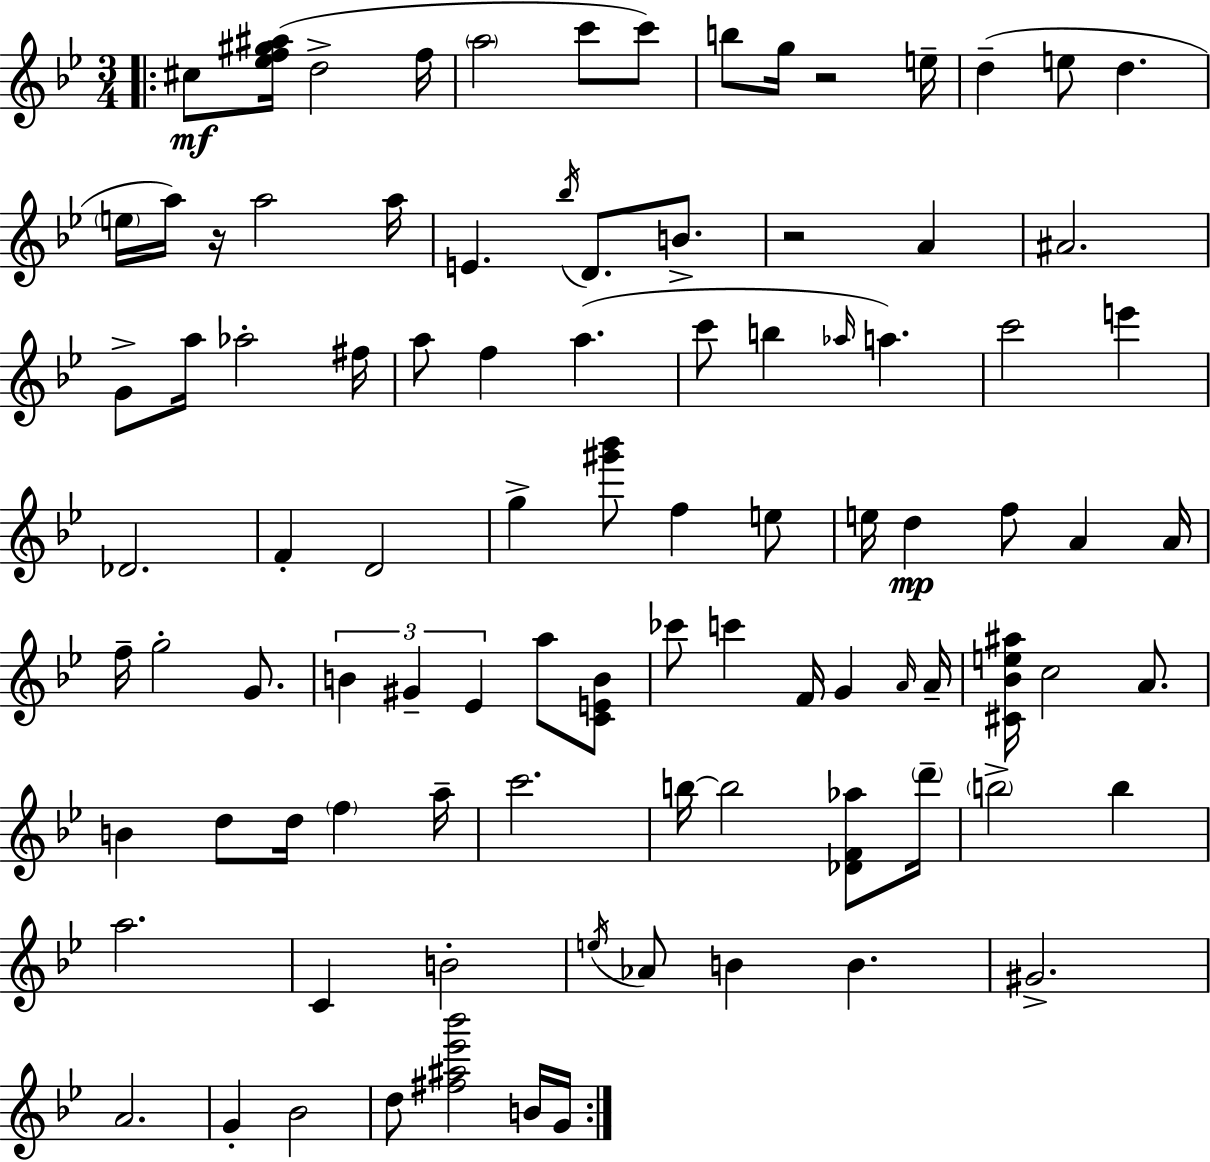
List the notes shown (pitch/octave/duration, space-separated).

C#5/e [Eb5,F5,G#5,A#5]/s D5/h F5/s A5/h C6/e C6/e B5/e G5/s R/h E5/s D5/q E5/e D5/q. E5/s A5/s R/s A5/h A5/s E4/q. {Bb5/s} D4/e. B4/e. R/h A4/q A#4/h. G4/e A5/s Ab5/h F#5/s A5/e F5/q A5/q. C6/e B5/q {Ab5/s} A5/q. C6/h E6/q Db4/h. F4/q D4/h G5/q [G#6,Bb6]/e F5/q E5/e E5/s D5/q F5/e A4/q A4/s F5/s G5/h G4/e. 3(B4/q G#4/q Eb4/q) A5/e [C4,E4,B4]/e Cb6/e C6/q F4/s G4/q {A4/s} A4/s [C#4,Bb4,E5,A#5]/s C5/h A4/e. B4/q D5/e D5/s F5/q A5/s C6/h. B5/s B5/h [Db4,F4,Ab5]/e D6/s B5/h B5/q A5/h. C4/q B4/h {E5/s} Ab4/e B4/q B4/q. G#4/h. A4/h. G4/q Bb4/h D5/e [F#5,A#5,Eb6,Bb6]/h B4/s G4/s